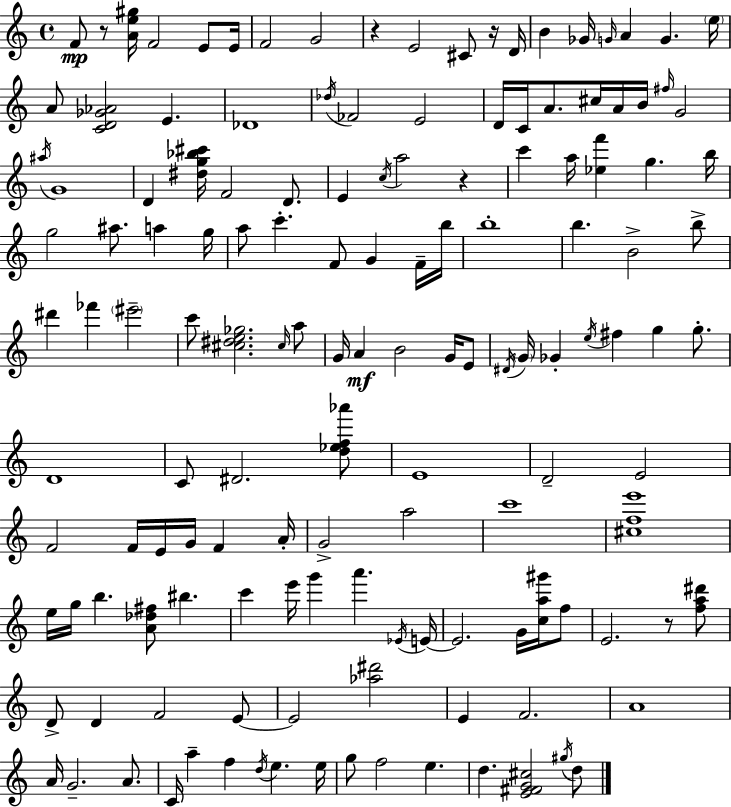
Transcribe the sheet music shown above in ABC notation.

X:1
T:
M:C
L:1/8
K:C
!mp!F z [Ae^g]/2 F4 E E/2 | F4 G4 | z2 E4 ^C z/2 D/2 | B2 _G/2 {=G/2} A2 =G3 e/2 |
A [CD_G_A]4 E3 | _D8 | {/_d/2} _F4 E4 | D/2 C/2 A3/2 ^c/2 A/2 B/2 {^f/2} G4 |
{/^a/2} G8 | D2 [^dg_b^c']/2 F4 =D3/2 | E2 {/c/2} a4 z2 | c'2 a/2 [_ef']2 g3 b/2 |
g4 ^a3/2 =a2 g/2 | a .c'3 F G2 !tenuto!F/2 b/2 | .b8 | b3 !accent!B4 !accent!b |
^d'2 _f'2 !tenuto!^e'4 | c' [^c^de_g]6 {^c/2} a | G/2 !mf!A2 B4 G/2 E | {/^D/2} G/2 ._G2 {/e/2} ^f2 =g2 .=g3/2 |
D8 | C ^D6 [=d_ef_a'] | E8 | !tenuto!D4 E4 |
F4 F/2 E/2 G/2 F2 .A/2 | !accent!G4 a4 | c'8 | [^cfe']8 |
e/2 g/2 b3 [A_d^f] ^b3 | c'2 e'/2 g'2 a'3 {/_E/2} =E/2- | E6 G/2 [ca^g']/2 f | E6 z [fa^d'] |
!accent!D D2 F4 E- | E4 [_a^d']4 | E2 F6 | A8 |
A/2 !tenuto!G6 A3/2 | C/2 !tenuto!a2 f2 {/d/2} e3 e/2 | g f4 e3 | d3 [E^FG^c]4 {/^g/2} d |]